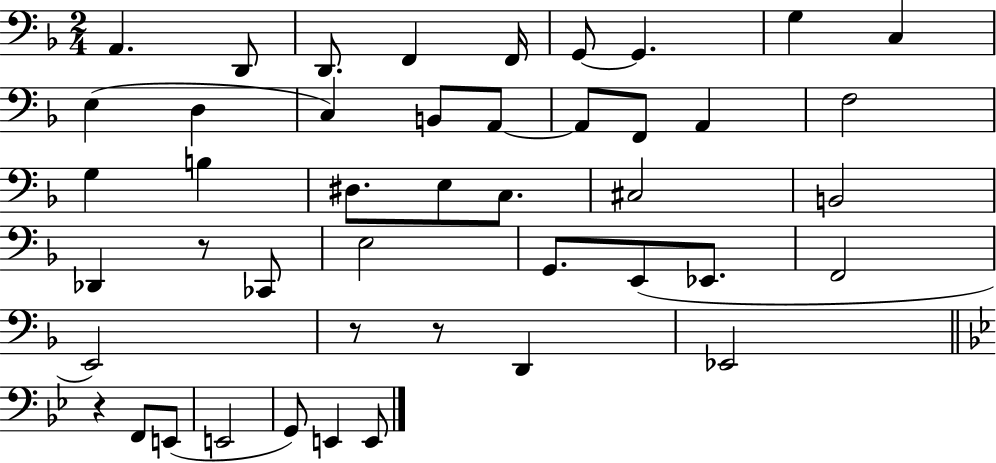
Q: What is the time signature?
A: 2/4